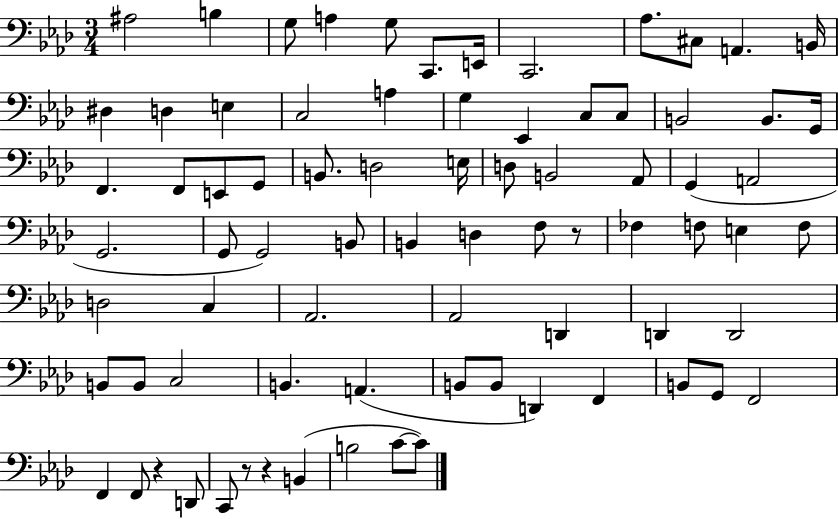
{
  \clef bass
  \numericTimeSignature
  \time 3/4
  \key aes \major
  ais2 b4 | g8 a4 g8 c,8. e,16 | c,2. | aes8. cis8 a,4. b,16 | \break dis4 d4 e4 | c2 a4 | g4 ees,4 c8 c8 | b,2 b,8. g,16 | \break f,4. f,8 e,8 g,8 | b,8. d2 e16 | d8 b,2 aes,8 | g,4( a,2 | \break g,2. | g,8 g,2) b,8 | b,4 d4 f8 r8 | fes4 f8 e4 f8 | \break d2 c4 | aes,2. | aes,2 d,4 | d,4 d,2 | \break b,8 b,8 c2 | b,4. a,4.( | b,8 b,8 d,4) f,4 | b,8 g,8 f,2 | \break f,4 f,8 r4 d,8 | c,8 r8 r4 b,4( | b2 c'8~ c'8) | \bar "|."
}